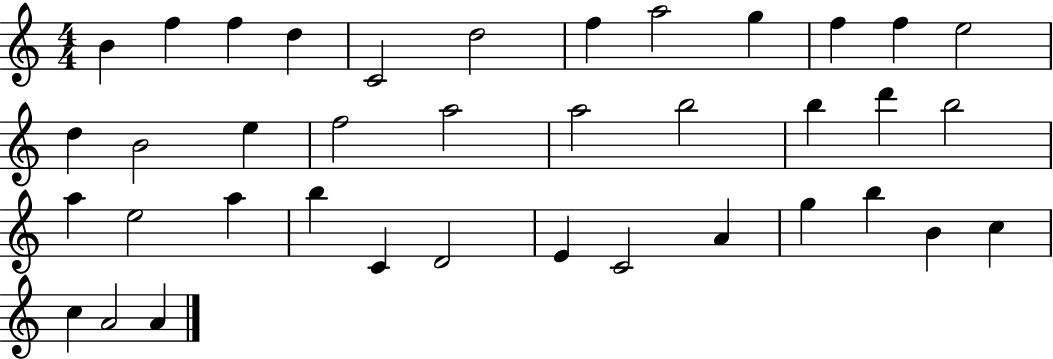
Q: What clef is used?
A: treble